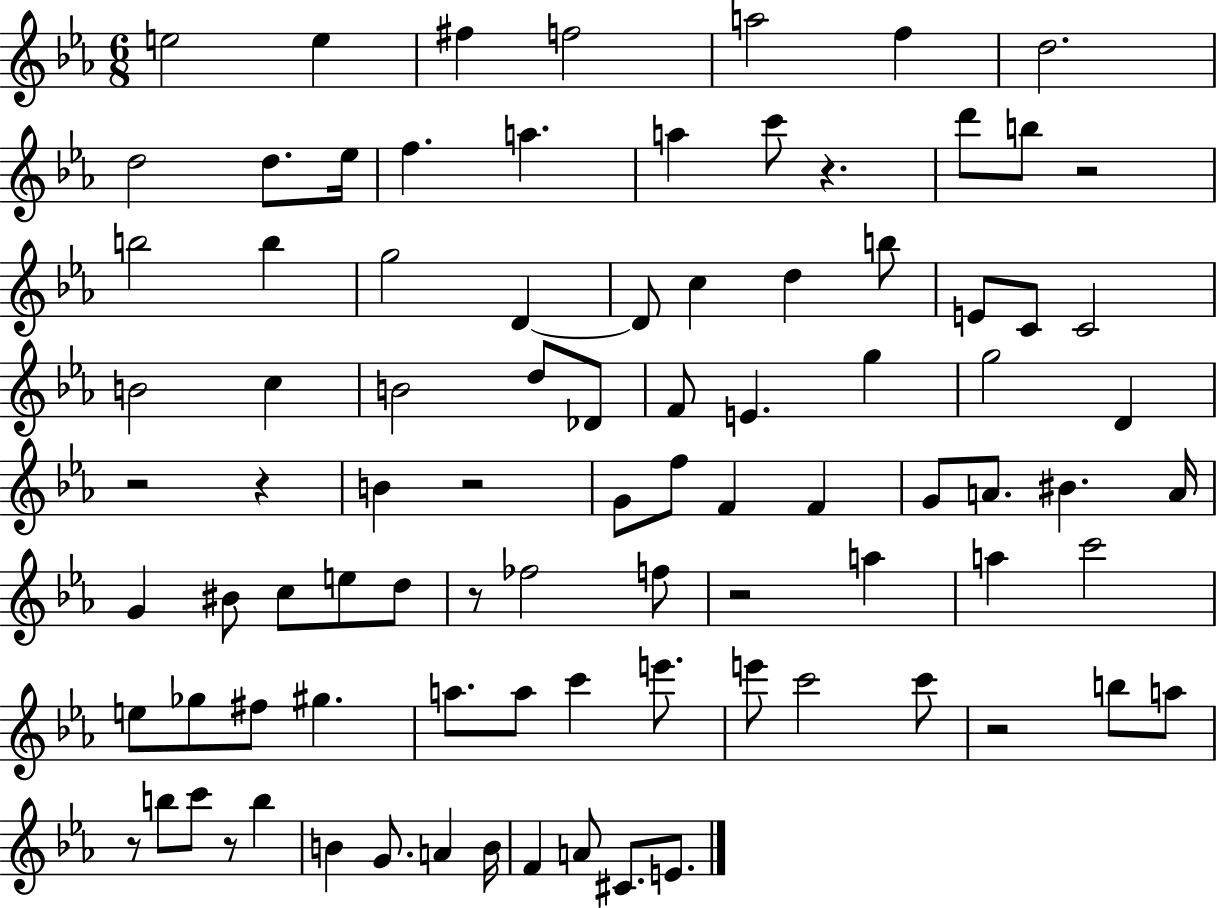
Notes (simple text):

E5/h E5/q F#5/q F5/h A5/h F5/q D5/h. D5/h D5/e. Eb5/s F5/q. A5/q. A5/q C6/e R/q. D6/e B5/e R/h B5/h B5/q G5/h D4/q D4/e C5/q D5/q B5/e E4/e C4/e C4/h B4/h C5/q B4/h D5/e Db4/e F4/e E4/q. G5/q G5/h D4/q R/h R/q B4/q R/h G4/e F5/e F4/q F4/q G4/e A4/e. B#4/q. A4/s G4/q B#4/e C5/e E5/e D5/e R/e Fb5/h F5/e R/h A5/q A5/q C6/h E5/e Gb5/e F#5/e G#5/q. A5/e. A5/e C6/q E6/e. E6/e C6/h C6/e R/h B5/e A5/e R/e B5/e C6/e R/e B5/q B4/q G4/e. A4/q B4/s F4/q A4/e C#4/e. E4/e.